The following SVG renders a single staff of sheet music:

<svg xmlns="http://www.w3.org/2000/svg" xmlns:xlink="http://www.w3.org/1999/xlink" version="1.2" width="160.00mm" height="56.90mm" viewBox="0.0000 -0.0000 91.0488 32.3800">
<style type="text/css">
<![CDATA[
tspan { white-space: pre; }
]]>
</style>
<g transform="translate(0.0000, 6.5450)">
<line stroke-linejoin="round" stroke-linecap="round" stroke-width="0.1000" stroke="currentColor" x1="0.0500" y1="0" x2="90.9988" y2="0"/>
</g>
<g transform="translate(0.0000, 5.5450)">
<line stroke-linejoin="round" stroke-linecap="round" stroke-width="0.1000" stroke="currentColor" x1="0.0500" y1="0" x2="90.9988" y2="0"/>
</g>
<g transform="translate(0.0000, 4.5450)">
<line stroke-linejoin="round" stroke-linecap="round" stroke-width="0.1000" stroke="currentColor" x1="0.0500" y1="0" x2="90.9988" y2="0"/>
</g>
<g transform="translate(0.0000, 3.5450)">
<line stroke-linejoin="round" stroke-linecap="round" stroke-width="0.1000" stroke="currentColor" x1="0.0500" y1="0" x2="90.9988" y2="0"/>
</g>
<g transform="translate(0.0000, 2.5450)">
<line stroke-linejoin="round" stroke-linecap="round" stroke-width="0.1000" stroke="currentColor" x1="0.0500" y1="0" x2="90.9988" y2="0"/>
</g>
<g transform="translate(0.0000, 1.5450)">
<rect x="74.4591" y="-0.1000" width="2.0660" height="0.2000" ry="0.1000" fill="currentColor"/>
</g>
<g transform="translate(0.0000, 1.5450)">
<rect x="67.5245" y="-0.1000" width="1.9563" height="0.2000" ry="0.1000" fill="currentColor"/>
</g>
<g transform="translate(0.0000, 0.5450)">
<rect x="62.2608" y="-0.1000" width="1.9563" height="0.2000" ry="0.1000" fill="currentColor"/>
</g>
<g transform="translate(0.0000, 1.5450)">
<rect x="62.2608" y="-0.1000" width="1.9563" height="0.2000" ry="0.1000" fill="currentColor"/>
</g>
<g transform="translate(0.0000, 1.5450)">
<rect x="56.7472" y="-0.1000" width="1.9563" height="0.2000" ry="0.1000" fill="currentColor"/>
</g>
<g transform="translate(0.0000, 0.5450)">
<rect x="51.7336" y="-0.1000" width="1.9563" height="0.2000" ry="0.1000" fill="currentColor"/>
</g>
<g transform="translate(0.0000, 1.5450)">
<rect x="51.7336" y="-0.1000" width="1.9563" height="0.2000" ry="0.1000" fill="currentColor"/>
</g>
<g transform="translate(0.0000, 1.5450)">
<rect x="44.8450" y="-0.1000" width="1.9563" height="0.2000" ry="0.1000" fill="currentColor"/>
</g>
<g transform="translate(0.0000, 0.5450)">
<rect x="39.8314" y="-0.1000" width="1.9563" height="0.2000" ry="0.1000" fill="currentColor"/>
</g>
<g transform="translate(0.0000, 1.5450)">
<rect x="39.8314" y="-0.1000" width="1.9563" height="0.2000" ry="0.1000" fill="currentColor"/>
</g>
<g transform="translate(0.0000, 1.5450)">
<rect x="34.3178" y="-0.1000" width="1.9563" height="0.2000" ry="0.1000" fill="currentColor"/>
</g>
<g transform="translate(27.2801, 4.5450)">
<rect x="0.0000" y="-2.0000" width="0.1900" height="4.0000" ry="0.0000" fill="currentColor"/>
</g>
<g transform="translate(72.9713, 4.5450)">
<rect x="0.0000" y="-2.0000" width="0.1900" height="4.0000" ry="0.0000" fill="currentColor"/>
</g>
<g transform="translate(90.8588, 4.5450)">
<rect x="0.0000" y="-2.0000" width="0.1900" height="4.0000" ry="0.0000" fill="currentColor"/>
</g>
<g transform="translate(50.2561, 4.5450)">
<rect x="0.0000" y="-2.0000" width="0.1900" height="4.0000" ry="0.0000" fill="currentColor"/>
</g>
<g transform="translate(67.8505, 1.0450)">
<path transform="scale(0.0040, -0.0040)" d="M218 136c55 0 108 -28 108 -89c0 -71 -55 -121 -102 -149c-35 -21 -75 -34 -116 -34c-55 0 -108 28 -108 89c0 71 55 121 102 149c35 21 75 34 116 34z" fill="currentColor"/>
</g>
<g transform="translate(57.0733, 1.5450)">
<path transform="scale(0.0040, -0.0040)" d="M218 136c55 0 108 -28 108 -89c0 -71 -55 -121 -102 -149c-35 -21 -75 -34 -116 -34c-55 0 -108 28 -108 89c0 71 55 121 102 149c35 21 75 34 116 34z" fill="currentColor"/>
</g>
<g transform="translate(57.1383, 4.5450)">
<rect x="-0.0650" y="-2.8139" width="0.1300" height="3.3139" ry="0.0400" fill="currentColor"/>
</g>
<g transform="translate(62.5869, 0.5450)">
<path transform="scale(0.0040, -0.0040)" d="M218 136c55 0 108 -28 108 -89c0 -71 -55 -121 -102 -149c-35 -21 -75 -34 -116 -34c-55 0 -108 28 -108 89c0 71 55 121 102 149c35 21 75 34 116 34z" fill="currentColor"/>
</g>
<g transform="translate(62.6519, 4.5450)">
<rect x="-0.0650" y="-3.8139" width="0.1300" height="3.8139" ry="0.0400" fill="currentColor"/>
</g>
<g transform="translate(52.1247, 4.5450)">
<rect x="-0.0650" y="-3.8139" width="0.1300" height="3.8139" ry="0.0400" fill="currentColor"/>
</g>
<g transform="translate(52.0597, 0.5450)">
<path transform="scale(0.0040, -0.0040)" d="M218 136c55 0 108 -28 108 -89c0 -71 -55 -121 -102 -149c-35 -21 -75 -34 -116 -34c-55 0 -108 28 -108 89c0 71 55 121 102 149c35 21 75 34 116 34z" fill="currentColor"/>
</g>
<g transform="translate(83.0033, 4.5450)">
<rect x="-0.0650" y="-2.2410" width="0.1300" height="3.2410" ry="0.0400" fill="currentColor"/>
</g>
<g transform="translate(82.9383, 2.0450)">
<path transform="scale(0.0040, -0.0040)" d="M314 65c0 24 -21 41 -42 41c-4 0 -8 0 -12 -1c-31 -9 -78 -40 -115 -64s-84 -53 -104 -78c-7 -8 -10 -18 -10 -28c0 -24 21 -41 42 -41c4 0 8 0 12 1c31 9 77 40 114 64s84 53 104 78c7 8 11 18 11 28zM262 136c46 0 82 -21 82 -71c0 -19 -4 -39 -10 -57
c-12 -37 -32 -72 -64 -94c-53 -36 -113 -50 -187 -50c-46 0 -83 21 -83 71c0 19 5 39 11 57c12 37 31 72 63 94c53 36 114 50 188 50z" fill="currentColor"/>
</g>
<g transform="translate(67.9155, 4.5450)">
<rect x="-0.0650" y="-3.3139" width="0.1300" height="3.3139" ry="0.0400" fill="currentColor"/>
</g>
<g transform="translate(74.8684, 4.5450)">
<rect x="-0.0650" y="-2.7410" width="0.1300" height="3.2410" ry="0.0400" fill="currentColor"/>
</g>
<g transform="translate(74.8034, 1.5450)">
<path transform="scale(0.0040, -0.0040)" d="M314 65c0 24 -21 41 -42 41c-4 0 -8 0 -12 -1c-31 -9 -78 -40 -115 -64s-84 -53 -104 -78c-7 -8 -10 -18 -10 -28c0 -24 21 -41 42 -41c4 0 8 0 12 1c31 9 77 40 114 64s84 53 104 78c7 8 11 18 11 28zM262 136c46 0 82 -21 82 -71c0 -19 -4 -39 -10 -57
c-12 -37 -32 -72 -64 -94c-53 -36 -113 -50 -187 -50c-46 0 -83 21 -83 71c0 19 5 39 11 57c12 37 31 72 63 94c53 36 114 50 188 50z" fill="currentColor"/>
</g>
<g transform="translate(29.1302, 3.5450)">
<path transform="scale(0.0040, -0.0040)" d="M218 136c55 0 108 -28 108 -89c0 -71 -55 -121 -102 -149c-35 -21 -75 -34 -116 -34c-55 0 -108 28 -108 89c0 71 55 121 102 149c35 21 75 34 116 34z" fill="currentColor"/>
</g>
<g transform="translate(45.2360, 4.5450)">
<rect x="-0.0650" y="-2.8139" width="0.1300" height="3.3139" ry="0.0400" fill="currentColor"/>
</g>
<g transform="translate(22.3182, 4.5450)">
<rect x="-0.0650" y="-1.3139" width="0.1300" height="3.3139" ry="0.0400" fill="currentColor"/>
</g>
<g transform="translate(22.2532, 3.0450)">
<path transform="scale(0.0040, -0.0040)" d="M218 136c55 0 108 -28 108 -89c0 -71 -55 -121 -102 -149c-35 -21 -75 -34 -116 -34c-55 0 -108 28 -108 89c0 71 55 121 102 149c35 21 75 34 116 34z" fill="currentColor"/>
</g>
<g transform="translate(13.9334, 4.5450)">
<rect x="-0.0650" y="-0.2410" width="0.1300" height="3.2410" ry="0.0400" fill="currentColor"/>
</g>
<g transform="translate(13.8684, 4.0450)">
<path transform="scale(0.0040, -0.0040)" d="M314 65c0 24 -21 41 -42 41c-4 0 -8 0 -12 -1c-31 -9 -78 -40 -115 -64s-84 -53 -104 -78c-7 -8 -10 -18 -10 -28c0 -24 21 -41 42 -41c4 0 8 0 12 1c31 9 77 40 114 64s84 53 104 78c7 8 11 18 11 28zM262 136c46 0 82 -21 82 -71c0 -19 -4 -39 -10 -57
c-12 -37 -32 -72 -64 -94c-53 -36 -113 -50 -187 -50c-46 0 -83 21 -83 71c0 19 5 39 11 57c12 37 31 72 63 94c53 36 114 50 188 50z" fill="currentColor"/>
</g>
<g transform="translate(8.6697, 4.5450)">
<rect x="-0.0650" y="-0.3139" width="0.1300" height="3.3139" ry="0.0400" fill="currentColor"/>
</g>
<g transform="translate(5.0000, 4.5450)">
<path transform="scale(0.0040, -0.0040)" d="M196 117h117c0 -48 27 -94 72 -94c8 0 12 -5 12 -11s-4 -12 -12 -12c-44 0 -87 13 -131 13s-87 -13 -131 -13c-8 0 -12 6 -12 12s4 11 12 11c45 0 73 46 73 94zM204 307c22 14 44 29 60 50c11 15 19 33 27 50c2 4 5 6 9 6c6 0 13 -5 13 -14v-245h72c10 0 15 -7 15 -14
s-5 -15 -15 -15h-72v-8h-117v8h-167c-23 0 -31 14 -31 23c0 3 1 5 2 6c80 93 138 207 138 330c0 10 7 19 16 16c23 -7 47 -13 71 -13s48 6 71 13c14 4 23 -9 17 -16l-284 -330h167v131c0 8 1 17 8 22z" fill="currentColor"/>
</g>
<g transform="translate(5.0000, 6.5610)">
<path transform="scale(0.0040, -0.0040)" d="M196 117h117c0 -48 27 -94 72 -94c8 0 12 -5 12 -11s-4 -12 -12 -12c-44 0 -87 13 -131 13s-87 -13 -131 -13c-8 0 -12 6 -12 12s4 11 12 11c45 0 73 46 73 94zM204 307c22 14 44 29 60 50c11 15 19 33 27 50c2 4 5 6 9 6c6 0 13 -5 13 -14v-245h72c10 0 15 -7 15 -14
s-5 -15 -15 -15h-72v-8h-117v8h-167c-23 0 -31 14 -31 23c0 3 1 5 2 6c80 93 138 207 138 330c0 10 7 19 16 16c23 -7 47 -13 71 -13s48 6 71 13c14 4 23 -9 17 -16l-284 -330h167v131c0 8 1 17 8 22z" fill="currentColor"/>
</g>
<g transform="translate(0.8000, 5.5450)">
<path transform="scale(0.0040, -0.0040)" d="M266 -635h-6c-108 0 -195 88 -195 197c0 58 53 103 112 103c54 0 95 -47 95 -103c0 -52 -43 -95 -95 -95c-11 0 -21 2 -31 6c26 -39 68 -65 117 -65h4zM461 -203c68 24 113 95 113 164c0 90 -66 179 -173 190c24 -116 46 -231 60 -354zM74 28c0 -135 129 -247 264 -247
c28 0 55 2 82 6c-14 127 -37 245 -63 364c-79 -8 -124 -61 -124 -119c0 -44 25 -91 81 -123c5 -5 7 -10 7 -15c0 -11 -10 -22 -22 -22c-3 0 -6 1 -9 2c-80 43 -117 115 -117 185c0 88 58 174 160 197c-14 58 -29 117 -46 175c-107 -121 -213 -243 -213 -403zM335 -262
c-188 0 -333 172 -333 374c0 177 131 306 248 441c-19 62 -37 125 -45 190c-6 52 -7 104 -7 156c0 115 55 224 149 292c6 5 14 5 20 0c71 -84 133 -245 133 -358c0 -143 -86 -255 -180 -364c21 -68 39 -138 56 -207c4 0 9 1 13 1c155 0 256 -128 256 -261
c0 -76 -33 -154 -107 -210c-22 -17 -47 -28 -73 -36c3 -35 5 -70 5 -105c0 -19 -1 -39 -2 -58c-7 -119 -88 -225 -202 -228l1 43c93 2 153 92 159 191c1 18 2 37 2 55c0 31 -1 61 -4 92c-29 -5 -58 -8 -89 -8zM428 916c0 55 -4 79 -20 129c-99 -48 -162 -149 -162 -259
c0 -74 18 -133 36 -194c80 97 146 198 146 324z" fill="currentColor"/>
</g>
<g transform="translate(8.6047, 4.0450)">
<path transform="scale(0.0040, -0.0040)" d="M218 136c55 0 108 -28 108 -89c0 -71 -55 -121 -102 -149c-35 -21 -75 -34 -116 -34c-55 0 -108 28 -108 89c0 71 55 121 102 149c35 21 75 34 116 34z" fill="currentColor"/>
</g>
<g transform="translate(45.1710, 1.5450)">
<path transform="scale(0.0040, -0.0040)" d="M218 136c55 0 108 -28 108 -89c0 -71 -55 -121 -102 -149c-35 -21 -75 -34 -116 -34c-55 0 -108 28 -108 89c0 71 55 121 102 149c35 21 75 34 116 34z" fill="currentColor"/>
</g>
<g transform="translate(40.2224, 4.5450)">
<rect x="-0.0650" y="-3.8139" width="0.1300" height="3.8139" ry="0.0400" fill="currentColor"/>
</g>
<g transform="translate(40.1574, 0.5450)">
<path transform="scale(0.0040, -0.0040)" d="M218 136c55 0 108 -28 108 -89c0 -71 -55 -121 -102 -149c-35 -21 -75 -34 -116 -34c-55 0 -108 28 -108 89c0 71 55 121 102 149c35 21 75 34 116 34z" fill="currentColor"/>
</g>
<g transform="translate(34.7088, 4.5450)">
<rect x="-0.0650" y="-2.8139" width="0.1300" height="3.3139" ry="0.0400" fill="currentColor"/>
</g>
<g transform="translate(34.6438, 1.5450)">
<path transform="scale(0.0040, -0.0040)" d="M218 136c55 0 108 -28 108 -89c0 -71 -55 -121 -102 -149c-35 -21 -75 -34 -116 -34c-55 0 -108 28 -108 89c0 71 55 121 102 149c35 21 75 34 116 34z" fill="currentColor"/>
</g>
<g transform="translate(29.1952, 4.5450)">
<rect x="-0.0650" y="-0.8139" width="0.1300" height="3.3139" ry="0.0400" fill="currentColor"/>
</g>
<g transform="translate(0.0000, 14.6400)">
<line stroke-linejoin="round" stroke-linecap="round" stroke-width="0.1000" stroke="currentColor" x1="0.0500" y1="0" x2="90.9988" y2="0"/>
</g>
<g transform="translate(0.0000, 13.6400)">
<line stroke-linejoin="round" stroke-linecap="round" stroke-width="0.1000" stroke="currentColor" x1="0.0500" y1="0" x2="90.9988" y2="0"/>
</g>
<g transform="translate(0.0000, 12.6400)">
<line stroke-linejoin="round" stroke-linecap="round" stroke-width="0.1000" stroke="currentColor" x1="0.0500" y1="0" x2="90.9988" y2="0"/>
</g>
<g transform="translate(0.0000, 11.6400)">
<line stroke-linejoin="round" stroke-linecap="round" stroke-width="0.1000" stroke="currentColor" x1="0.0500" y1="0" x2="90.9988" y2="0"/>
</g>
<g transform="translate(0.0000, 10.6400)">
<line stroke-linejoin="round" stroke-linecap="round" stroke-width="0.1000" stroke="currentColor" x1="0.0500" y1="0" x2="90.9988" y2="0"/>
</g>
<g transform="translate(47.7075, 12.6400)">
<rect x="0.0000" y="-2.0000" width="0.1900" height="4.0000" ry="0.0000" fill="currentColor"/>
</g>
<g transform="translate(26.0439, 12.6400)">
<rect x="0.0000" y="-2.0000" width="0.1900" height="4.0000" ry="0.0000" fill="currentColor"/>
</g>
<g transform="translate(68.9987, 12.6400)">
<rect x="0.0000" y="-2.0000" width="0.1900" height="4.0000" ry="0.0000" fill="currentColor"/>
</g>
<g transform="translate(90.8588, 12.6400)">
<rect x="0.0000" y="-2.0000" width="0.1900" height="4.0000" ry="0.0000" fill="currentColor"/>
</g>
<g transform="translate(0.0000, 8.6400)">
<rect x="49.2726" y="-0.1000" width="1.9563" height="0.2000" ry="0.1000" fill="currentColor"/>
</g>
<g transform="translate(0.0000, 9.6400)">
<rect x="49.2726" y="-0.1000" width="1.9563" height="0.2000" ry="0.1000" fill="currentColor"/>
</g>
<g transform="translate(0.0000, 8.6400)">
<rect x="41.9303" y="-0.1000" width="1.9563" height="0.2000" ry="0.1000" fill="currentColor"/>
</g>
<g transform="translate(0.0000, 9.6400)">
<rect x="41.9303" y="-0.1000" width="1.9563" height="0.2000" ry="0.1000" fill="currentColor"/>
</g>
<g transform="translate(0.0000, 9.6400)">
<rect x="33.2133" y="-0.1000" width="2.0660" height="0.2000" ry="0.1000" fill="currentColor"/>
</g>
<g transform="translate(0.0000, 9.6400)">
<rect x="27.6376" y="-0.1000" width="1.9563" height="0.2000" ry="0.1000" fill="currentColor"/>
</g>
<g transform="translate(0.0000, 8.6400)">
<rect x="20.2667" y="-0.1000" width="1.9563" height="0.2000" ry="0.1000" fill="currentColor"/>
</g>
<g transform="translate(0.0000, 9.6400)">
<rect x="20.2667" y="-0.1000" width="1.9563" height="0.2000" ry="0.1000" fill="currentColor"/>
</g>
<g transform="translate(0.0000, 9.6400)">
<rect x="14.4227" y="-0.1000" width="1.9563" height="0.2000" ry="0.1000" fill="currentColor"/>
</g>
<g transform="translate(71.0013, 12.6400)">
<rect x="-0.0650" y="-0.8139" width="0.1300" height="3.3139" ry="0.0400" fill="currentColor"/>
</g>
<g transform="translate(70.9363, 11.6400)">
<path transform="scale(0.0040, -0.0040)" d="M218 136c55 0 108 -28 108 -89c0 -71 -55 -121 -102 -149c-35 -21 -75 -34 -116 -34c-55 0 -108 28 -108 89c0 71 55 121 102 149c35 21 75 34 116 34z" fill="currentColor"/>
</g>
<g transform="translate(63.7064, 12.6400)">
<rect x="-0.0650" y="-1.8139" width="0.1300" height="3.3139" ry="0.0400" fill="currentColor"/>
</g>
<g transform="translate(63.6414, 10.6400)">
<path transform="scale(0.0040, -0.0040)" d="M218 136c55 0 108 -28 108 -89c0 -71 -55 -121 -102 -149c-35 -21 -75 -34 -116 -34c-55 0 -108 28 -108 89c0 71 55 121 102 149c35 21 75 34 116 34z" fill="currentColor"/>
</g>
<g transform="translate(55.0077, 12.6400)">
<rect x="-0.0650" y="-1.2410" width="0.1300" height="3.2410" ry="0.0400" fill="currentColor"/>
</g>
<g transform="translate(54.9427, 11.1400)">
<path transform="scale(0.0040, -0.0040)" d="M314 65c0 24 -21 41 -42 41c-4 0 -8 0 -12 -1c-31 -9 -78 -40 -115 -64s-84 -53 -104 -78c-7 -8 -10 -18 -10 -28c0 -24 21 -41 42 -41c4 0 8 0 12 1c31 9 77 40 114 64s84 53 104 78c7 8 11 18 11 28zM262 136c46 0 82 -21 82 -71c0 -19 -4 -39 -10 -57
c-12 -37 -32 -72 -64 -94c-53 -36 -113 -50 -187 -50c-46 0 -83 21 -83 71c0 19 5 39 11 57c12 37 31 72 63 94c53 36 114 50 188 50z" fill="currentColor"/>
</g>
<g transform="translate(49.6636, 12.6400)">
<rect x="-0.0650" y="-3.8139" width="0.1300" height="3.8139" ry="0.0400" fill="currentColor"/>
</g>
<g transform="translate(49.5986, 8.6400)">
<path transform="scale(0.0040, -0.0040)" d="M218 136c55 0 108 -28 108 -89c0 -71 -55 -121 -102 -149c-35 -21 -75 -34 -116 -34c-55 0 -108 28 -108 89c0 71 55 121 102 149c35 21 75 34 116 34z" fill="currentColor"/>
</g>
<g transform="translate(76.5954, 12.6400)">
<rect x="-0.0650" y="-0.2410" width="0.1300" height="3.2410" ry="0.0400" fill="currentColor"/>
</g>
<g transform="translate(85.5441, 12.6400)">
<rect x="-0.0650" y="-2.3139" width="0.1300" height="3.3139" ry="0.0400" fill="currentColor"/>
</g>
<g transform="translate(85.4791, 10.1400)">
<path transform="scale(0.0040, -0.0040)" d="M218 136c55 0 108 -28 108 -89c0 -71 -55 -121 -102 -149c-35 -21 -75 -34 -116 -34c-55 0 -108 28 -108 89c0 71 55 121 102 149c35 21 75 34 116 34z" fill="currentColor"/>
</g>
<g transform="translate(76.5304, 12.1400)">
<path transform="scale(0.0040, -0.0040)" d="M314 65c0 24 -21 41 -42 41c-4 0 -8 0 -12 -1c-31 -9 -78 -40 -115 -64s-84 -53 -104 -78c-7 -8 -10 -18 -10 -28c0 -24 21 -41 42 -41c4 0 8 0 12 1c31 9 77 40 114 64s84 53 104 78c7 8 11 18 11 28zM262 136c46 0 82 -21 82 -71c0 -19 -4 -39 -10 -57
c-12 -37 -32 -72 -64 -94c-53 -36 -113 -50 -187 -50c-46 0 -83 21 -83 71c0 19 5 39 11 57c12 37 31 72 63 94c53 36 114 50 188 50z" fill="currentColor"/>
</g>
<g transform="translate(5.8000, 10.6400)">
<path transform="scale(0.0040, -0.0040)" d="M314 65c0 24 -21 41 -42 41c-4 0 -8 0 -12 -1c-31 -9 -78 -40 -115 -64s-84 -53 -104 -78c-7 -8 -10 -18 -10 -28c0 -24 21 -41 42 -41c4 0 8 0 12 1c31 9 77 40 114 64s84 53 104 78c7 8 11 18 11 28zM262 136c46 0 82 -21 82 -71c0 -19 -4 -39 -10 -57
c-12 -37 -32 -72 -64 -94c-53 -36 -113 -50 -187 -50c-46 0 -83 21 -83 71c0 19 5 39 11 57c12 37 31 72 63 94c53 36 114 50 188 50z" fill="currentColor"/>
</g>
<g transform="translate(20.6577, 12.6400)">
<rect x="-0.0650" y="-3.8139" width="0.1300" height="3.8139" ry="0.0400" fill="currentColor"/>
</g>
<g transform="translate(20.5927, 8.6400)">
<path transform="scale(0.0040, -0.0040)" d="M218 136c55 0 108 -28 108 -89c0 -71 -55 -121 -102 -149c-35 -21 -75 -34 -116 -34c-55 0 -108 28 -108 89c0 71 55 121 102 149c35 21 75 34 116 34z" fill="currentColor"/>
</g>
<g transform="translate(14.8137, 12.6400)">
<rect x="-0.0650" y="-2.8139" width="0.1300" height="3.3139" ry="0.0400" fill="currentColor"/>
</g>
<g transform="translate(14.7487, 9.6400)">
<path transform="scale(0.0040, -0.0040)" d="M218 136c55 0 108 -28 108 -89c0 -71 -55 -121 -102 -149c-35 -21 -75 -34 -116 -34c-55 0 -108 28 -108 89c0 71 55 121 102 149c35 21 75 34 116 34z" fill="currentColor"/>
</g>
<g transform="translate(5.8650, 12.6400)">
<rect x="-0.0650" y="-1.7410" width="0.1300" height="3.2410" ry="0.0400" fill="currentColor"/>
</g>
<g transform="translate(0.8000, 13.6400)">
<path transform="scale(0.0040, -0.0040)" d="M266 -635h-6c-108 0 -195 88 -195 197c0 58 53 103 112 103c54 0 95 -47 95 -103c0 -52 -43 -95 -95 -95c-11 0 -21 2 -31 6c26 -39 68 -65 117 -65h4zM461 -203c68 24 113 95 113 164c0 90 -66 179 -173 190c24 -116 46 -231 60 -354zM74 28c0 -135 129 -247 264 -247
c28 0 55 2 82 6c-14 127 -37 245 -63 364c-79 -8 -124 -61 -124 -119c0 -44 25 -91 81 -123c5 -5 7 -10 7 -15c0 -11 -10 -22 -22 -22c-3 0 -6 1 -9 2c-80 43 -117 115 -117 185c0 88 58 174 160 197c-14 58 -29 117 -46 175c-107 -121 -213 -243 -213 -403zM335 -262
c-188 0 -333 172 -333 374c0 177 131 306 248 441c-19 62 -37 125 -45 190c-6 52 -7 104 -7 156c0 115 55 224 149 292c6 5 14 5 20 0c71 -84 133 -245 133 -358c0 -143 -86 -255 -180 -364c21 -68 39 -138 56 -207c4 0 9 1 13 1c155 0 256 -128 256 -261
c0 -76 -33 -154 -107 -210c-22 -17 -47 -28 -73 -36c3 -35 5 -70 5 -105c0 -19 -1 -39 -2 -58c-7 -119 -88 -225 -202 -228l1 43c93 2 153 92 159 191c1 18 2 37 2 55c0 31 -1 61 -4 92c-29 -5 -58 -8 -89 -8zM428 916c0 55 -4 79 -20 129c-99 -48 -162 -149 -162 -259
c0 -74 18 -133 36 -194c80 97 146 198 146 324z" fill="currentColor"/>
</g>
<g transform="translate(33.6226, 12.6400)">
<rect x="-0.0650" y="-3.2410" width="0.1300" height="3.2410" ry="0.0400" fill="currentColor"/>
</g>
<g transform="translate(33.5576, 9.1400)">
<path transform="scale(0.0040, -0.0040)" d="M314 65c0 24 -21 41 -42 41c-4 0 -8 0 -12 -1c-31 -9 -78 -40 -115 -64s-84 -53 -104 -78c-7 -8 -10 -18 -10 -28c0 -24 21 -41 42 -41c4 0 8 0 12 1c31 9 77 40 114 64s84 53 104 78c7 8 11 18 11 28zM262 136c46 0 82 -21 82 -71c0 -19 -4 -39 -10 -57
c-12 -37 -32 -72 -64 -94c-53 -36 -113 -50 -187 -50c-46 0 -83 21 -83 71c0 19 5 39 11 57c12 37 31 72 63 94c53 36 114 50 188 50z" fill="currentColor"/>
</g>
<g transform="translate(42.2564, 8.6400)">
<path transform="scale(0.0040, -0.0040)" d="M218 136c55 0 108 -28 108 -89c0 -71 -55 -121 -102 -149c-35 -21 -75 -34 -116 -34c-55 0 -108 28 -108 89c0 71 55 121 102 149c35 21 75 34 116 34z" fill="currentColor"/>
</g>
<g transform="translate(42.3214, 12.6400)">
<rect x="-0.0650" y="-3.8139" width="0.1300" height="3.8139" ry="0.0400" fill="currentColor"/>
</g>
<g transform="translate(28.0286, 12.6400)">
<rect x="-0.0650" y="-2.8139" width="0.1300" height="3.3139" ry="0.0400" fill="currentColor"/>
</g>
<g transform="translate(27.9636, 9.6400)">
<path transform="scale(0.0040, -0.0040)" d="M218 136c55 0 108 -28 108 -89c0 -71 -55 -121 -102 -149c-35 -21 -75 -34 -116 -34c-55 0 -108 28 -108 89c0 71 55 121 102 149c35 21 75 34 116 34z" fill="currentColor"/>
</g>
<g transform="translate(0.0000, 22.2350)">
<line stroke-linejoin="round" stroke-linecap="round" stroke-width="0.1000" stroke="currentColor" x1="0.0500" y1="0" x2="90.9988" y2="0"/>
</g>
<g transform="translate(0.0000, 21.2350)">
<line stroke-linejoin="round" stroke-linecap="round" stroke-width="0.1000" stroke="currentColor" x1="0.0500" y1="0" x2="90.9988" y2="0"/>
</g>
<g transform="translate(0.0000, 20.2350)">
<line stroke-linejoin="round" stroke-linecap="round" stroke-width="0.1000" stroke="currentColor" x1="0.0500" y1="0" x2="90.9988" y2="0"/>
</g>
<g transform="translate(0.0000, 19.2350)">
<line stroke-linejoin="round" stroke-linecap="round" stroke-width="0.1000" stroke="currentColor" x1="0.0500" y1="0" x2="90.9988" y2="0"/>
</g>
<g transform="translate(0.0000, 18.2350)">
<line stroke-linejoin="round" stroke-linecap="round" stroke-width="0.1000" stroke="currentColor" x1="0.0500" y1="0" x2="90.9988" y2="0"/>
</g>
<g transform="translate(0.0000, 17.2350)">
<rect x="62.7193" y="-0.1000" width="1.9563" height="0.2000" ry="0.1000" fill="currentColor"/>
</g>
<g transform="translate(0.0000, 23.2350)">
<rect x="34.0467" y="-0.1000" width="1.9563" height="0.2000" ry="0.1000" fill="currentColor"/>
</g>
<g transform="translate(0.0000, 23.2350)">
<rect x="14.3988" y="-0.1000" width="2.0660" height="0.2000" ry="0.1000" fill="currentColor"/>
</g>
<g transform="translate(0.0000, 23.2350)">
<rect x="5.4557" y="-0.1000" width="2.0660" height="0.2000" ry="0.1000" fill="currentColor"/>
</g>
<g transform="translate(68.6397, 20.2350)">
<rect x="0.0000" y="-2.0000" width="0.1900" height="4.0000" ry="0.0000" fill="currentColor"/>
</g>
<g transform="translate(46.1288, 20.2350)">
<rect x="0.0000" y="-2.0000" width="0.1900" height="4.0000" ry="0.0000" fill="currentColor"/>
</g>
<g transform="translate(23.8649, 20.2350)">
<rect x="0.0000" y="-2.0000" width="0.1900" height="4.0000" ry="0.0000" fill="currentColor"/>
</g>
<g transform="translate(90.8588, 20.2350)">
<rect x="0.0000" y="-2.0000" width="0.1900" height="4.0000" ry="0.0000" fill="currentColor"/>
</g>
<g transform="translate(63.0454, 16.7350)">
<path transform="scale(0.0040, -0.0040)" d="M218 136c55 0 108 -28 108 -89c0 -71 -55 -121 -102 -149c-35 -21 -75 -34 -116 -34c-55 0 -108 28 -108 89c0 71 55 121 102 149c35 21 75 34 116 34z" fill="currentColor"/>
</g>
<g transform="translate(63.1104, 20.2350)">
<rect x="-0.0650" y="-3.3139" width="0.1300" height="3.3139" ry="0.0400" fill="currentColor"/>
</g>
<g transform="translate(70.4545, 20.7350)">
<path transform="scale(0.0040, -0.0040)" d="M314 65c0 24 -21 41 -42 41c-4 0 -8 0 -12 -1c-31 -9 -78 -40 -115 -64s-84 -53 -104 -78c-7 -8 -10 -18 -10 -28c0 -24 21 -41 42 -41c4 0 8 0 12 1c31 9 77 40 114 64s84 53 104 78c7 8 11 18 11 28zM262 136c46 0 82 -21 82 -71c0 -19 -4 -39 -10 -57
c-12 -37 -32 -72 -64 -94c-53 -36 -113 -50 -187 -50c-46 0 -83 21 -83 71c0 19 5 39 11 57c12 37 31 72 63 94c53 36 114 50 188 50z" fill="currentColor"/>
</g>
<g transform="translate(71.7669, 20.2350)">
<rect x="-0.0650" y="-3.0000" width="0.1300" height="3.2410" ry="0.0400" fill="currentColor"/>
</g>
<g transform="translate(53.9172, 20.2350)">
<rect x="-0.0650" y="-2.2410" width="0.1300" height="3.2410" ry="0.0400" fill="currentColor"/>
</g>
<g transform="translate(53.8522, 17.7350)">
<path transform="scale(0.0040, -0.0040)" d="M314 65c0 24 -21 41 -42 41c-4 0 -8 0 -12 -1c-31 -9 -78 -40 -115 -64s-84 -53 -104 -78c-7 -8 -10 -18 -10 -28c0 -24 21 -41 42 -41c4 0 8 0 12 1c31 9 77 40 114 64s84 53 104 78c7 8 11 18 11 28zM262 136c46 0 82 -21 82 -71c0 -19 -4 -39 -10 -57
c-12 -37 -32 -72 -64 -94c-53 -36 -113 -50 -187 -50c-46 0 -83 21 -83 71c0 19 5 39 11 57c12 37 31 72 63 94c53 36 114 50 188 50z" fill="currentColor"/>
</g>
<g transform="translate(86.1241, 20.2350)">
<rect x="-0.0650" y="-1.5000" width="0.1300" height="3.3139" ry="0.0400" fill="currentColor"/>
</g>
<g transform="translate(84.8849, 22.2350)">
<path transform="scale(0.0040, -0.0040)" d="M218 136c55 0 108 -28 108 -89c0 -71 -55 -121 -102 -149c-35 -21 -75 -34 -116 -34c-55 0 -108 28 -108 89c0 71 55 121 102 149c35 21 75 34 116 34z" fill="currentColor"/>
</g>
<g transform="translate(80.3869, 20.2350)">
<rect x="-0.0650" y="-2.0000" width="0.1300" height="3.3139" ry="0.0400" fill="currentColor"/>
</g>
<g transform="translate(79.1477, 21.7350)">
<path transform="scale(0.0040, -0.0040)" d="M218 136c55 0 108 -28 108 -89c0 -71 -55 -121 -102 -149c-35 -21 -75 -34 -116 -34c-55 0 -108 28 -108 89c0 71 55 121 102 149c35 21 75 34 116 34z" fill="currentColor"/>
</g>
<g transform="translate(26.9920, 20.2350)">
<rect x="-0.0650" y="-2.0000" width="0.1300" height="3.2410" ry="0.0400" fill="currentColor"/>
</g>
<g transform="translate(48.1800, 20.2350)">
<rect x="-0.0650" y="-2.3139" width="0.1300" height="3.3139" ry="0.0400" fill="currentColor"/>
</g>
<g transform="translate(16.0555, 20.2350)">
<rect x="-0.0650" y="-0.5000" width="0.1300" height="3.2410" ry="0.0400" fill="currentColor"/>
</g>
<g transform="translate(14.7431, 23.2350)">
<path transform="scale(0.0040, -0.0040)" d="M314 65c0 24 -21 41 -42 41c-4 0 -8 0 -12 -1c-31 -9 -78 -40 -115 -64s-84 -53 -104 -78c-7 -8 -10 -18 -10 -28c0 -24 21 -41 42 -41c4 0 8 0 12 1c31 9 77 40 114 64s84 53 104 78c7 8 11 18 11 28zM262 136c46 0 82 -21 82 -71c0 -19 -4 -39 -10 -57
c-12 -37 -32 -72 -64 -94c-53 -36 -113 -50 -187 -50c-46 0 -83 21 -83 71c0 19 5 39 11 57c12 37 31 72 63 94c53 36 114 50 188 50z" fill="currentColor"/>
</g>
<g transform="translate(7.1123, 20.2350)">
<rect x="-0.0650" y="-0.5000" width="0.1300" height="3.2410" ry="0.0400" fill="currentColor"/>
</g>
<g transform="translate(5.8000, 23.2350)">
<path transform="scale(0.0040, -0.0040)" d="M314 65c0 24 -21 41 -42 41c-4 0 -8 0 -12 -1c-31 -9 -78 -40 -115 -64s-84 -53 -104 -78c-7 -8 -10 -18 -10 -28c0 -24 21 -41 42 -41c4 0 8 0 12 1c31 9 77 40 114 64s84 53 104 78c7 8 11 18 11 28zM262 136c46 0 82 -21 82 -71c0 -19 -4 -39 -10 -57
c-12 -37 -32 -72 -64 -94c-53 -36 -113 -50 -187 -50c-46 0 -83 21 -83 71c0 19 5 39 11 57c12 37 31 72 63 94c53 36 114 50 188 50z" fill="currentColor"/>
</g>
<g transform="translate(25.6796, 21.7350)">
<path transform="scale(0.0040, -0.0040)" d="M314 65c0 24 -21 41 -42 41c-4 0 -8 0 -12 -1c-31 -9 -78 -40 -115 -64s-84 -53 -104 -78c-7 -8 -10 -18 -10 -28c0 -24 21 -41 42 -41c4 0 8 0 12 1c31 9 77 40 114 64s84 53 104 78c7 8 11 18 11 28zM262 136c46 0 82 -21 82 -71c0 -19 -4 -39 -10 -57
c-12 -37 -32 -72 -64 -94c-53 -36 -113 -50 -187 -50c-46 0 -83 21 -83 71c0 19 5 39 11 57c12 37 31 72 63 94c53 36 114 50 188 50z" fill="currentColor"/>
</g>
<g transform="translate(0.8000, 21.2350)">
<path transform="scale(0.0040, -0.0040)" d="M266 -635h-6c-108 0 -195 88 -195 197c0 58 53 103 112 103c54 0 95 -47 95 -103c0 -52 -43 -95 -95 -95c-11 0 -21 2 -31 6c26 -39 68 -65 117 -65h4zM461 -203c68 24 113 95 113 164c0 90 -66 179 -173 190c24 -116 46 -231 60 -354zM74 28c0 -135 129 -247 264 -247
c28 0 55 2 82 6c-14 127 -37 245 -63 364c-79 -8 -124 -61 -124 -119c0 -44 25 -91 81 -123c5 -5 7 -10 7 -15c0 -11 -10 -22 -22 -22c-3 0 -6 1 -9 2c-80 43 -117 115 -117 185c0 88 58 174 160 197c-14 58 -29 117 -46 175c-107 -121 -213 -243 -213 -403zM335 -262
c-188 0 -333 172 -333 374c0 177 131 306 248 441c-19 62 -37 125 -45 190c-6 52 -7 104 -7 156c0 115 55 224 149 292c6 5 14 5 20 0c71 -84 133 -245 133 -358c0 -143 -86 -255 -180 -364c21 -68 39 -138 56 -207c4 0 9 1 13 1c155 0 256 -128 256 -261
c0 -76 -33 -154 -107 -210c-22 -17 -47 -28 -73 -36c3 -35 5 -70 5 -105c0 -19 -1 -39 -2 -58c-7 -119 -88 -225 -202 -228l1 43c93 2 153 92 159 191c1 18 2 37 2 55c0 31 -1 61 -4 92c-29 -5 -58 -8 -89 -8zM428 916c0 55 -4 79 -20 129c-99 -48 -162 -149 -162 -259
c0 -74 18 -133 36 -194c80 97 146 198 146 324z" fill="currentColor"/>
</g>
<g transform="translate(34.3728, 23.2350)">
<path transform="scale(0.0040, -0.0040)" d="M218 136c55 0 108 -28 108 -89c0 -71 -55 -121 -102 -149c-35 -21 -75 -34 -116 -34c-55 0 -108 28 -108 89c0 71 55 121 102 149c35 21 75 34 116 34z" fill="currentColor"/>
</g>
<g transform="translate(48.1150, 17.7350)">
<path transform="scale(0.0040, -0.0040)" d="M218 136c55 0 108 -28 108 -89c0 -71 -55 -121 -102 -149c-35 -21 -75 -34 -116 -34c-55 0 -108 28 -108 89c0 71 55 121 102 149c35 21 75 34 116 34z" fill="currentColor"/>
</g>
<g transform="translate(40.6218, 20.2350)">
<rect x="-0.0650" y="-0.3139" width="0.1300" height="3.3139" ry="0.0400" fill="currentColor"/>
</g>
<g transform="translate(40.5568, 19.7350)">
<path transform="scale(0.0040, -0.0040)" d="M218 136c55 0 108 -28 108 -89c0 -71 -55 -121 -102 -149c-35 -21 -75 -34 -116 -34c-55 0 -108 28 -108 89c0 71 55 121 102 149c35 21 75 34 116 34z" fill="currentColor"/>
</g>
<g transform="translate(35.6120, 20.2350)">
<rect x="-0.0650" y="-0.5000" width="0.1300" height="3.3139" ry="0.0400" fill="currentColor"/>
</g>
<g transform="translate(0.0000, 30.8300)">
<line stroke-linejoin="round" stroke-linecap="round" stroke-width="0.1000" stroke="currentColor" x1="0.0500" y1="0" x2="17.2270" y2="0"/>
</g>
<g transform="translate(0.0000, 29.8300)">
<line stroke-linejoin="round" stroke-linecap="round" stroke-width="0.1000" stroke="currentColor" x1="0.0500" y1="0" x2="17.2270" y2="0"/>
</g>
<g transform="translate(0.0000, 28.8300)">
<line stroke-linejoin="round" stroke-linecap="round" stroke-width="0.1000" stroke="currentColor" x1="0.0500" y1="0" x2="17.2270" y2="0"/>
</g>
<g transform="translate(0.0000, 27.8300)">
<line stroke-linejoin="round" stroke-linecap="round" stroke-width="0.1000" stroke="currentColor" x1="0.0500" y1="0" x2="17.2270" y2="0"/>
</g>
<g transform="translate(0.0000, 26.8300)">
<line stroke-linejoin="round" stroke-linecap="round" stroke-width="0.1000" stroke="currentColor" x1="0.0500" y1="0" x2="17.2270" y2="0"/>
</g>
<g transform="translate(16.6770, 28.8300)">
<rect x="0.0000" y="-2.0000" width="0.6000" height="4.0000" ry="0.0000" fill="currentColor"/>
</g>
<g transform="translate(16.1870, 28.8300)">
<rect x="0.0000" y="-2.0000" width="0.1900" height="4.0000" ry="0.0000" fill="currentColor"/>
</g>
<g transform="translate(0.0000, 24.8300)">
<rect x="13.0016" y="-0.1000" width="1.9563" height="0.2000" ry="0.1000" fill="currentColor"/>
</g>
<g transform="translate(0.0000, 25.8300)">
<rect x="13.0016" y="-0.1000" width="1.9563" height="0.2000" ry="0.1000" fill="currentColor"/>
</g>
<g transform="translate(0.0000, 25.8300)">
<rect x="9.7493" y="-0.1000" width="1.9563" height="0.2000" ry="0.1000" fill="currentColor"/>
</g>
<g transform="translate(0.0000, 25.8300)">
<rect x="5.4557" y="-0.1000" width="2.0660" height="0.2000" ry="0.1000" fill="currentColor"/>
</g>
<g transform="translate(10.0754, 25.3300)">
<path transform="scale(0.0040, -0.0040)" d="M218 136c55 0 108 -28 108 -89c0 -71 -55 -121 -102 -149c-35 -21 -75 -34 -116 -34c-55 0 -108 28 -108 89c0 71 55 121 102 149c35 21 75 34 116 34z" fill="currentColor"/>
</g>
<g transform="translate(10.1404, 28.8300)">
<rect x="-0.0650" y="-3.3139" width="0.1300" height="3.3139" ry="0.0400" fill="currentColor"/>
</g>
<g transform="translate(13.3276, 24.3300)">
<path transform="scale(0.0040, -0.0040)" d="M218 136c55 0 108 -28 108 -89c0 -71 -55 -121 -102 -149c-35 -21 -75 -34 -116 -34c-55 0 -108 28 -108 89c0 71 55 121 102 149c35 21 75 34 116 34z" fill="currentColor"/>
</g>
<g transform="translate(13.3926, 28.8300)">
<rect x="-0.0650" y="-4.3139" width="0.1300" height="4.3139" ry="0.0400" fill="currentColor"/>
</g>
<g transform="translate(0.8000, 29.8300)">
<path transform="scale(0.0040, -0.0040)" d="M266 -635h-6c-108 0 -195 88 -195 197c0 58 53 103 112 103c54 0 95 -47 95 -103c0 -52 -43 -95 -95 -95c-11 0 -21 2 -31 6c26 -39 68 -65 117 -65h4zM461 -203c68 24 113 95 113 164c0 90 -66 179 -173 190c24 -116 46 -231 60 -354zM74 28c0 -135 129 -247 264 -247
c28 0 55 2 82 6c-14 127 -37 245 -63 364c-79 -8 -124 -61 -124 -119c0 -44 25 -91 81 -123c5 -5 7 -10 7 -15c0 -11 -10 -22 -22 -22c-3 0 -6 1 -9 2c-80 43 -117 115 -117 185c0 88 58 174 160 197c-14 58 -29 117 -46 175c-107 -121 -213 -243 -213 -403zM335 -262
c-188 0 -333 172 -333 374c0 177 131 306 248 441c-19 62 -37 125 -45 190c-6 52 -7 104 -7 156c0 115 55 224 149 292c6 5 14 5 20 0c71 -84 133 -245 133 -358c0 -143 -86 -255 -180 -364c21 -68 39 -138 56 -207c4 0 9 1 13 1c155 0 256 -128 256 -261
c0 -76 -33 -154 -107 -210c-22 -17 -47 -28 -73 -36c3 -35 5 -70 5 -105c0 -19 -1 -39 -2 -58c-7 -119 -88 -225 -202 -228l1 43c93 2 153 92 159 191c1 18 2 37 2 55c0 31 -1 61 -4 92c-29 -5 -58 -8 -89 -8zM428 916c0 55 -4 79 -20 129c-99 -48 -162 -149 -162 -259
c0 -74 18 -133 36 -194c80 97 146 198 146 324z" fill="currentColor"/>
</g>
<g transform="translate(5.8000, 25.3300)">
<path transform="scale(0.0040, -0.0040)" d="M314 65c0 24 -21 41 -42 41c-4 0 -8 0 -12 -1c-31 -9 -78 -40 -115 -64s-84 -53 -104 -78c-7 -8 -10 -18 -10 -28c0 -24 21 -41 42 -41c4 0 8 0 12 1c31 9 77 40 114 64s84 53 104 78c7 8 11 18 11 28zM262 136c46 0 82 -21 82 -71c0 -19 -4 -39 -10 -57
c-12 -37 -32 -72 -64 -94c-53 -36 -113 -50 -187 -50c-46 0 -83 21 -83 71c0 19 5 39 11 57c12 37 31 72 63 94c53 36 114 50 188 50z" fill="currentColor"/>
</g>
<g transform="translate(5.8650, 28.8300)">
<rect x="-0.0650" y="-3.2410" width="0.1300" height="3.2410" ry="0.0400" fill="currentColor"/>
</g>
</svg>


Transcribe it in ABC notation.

X:1
T:
M:4/4
L:1/8
K:C
c2 c4 e2 | d2 a2 c'2 a2 | c'2 a2 c'2 b2 | a4 g4 |
f4 a2 c'2 | a2 b4 c'2 | c'2 e4 f2 | d2 c4 g2 |
C4 C4 | F4 C2 c2 | g2 g4 b2 | A4 F2 E2 |
b4 b2 d'2 |]